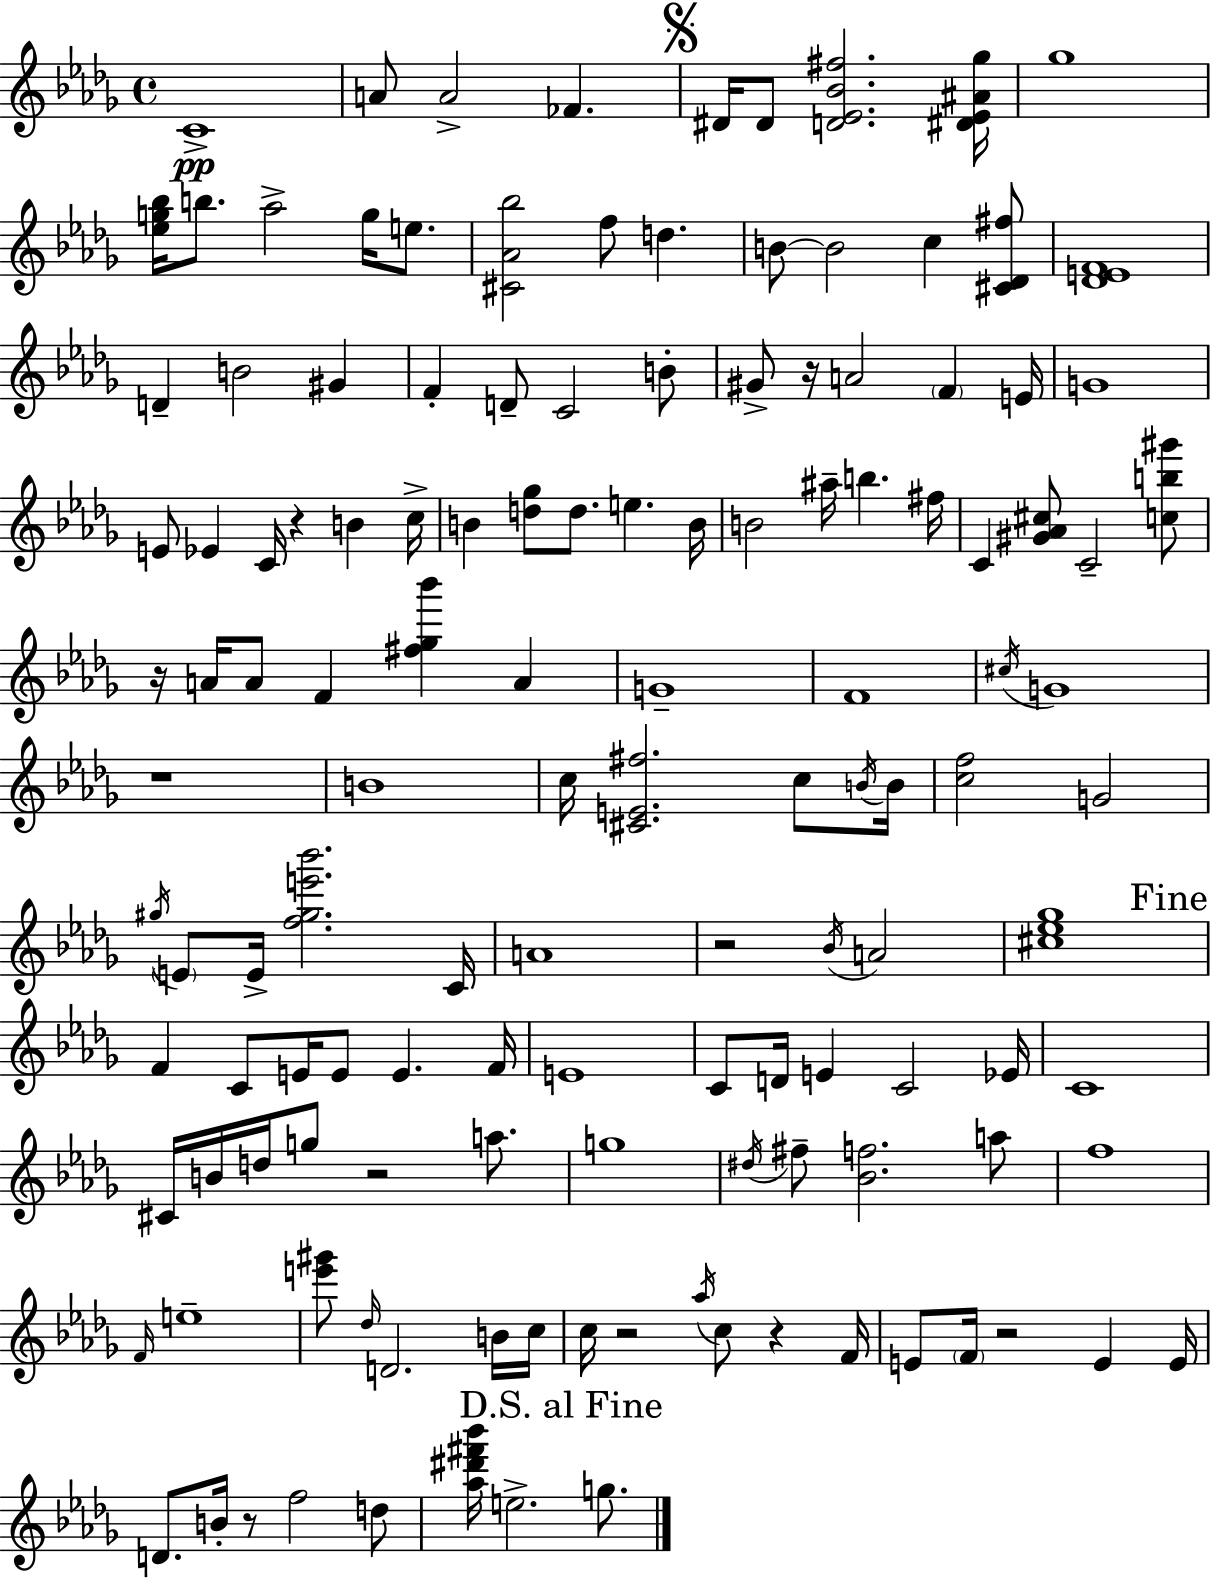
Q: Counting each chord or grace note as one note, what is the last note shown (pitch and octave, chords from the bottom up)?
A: G5